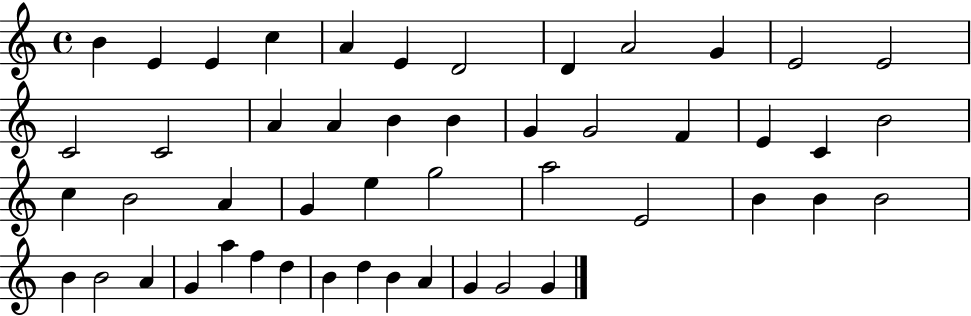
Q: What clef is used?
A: treble